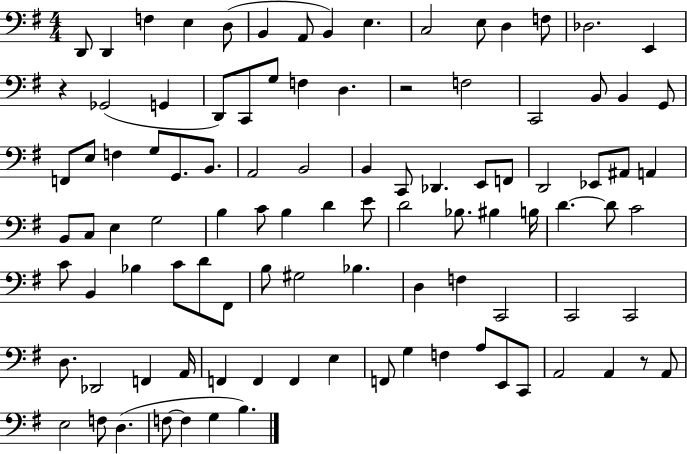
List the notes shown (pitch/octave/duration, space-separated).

D2/e D2/q F3/q E3/q D3/e B2/q A2/e B2/q E3/q. C3/h E3/e D3/q F3/e Db3/h. E2/q R/q Gb2/h G2/q D2/e C2/e G3/e F3/q D3/q. R/h F3/h C2/h B2/e B2/q G2/e F2/e E3/e F3/q G3/e G2/e. B2/e. A2/h B2/h B2/q C2/e Db2/q. E2/e F2/e D2/h Eb2/e A#2/e A2/q B2/e C3/e E3/q G3/h B3/q C4/e B3/q D4/q E4/e D4/h Bb3/e. B#3/q B3/s D4/q. D4/e C4/h C4/e B2/q Bb3/q C4/e D4/e F#2/e B3/e G#3/h Bb3/q. D3/q F3/q C2/h C2/h C2/h D3/e. Db2/h F2/q A2/s F2/q F2/q F2/q E3/q F2/e G3/q F3/q A3/e E2/e C2/e A2/h A2/q R/e A2/e E3/h F3/e D3/q. F3/e F3/q G3/q B3/q.